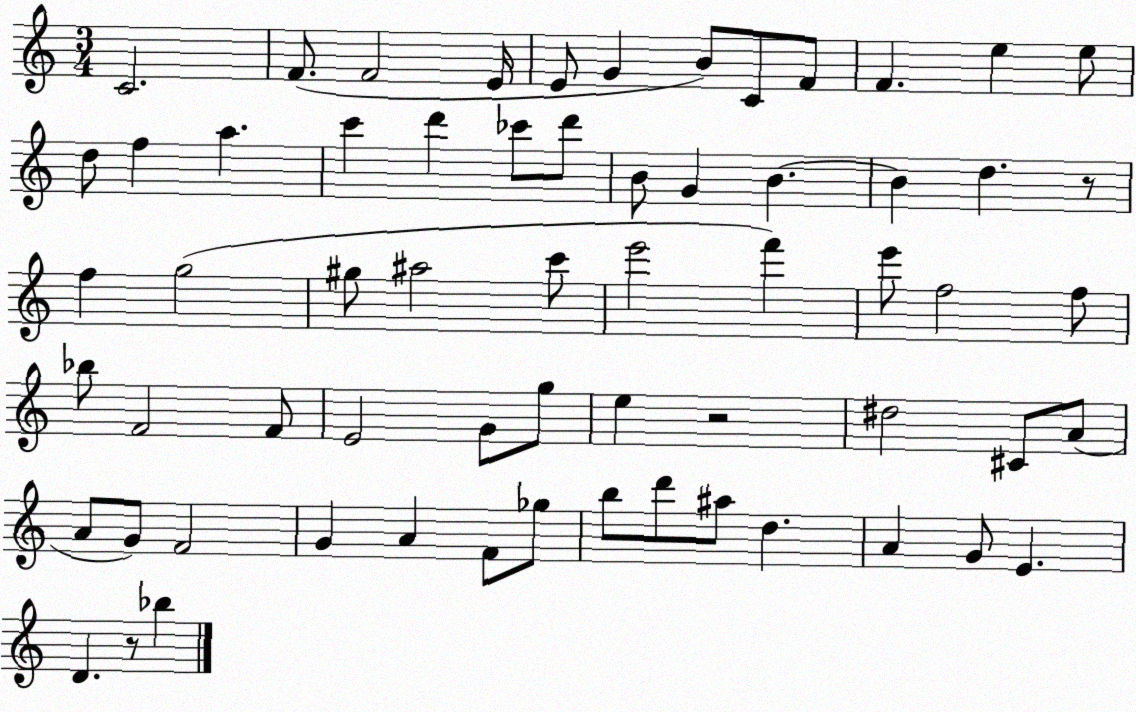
X:1
T:
M:3/4
L:1/8
K:C
C6 | (F3/2 F4 E/2 | E G2 B) C F | F3 e2 e |
d f2 a3 | c'2 d'2 _c' d' | B G2 B3- | B2 d3 z |
f2 (g4 | ^g ^a4 c' | e'4 f'2) | e' f4 f |
_b F4 F | E4 G g | e2 z4 | ^d4 ^C (A |
A G) F4 | G2 A2 F _g | b d' ^a d3 | A2 G E3 |
D3 z _b2 |]